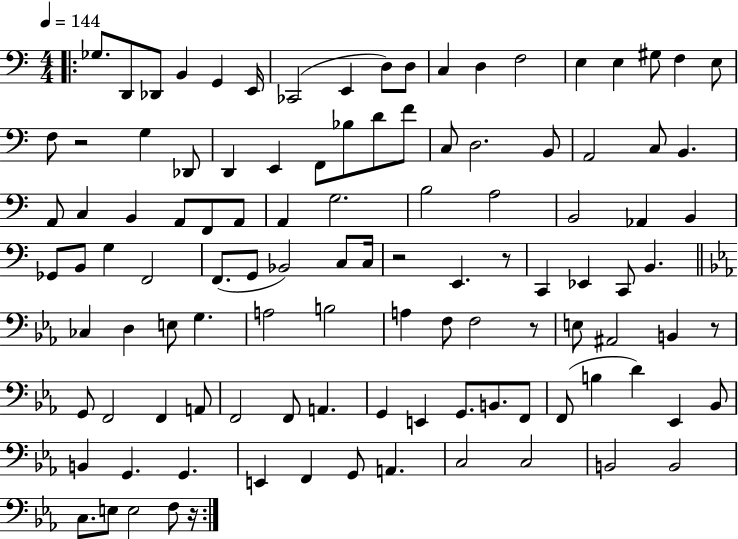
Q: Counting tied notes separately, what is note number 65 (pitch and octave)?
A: A3